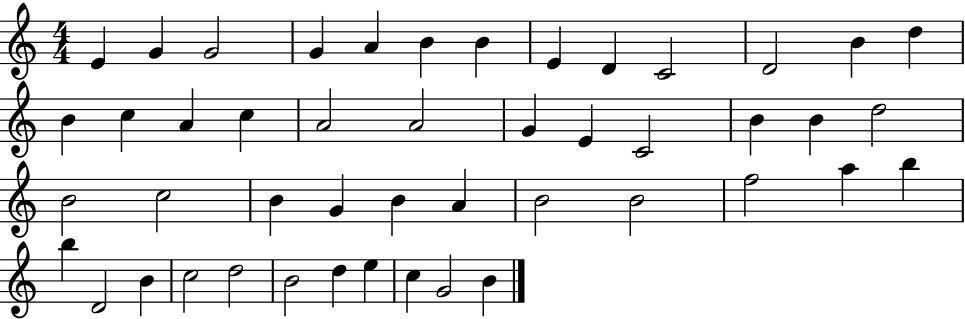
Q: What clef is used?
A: treble